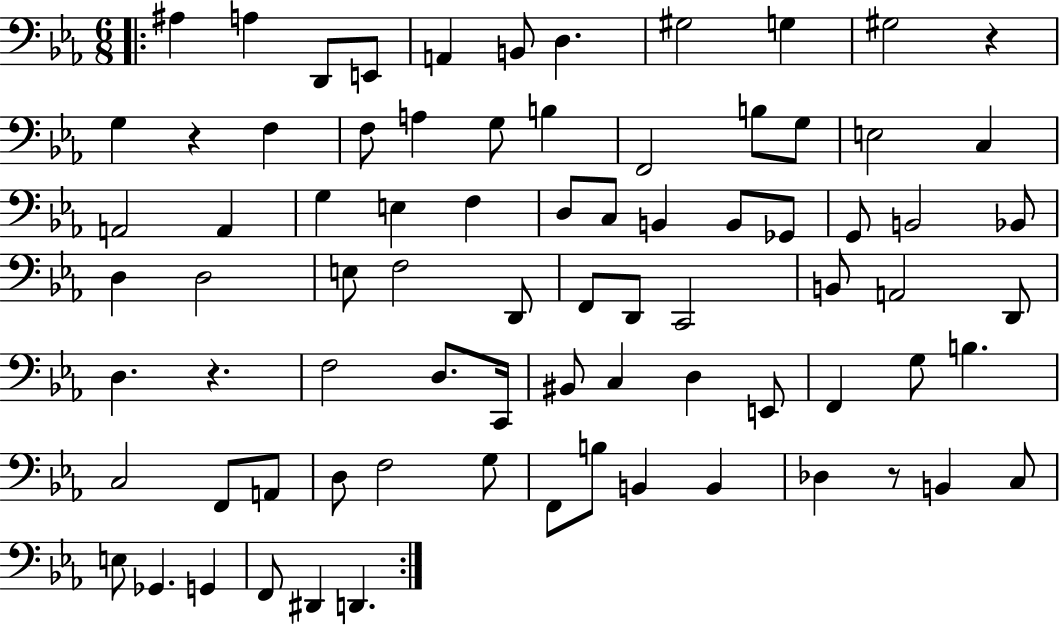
A#3/q A3/q D2/e E2/e A2/q B2/e D3/q. G#3/h G3/q G#3/h R/q G3/q R/q F3/q F3/e A3/q G3/e B3/q F2/h B3/e G3/e E3/h C3/q A2/h A2/q G3/q E3/q F3/q D3/e C3/e B2/q B2/e Gb2/e G2/e B2/h Bb2/e D3/q D3/h E3/e F3/h D2/e F2/e D2/e C2/h B2/e A2/h D2/e D3/q. R/q. F3/h D3/e. C2/s B#2/e C3/q D3/q E2/e F2/q G3/e B3/q. C3/h F2/e A2/e D3/e F3/h G3/e F2/e B3/e B2/q B2/q Db3/q R/e B2/q C3/e E3/e Gb2/q. G2/q F2/e D#2/q D2/q.